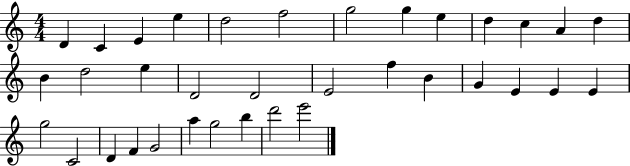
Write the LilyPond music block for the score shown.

{
  \clef treble
  \numericTimeSignature
  \time 4/4
  \key c \major
  d'4 c'4 e'4 e''4 | d''2 f''2 | g''2 g''4 e''4 | d''4 c''4 a'4 d''4 | \break b'4 d''2 e''4 | d'2 d'2 | e'2 f''4 b'4 | g'4 e'4 e'4 e'4 | \break g''2 c'2 | d'4 f'4 g'2 | a''4 g''2 b''4 | d'''2 e'''2 | \break \bar "|."
}